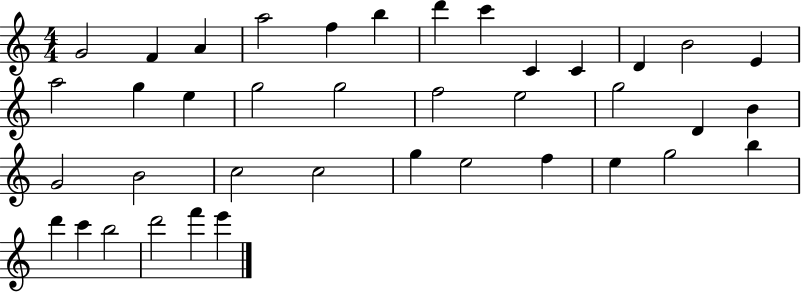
{
  \clef treble
  \numericTimeSignature
  \time 4/4
  \key c \major
  g'2 f'4 a'4 | a''2 f''4 b''4 | d'''4 c'''4 c'4 c'4 | d'4 b'2 e'4 | \break a''2 g''4 e''4 | g''2 g''2 | f''2 e''2 | g''2 d'4 b'4 | \break g'2 b'2 | c''2 c''2 | g''4 e''2 f''4 | e''4 g''2 b''4 | \break d'''4 c'''4 b''2 | d'''2 f'''4 e'''4 | \bar "|."
}